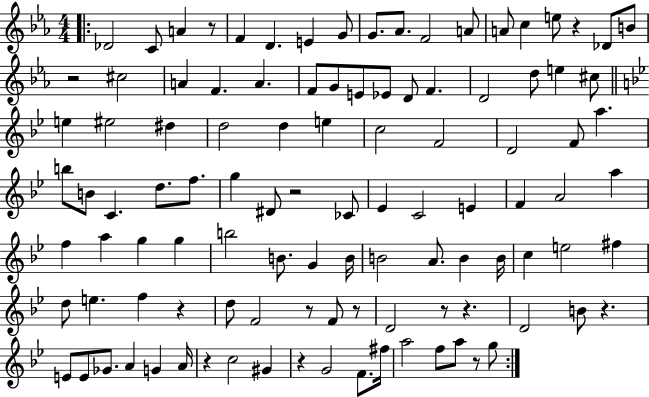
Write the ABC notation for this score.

X:1
T:
M:4/4
L:1/8
K:Eb
|: _D4 C =A2 z | F2 D3 =E2 G | G3/2 A3/2 F4 =A | =A c2 =e z2 _D =B |
z4 ^c4 | =A2 F3 =A3 | F G =E _E D F3 | D4 d =e2 ^c ||
K:Gm
=e2 ^e4 ^d2 | d4 d2 =e2 | c4 F4 | D4 F a3 |
=b =B C3 d3/2 f3/2 | g2 ^D z4 _C | E2 C4 =E2 | F2 A4 a2 |
f2 a2 g2 g2 | =b4 =B3/2 G2 =B/2 | =B4 A3/2 =B2 =B/2 | c2 =e4 ^f2 |
d =e3 f2 z2 | d F4 z F z | D4 z z3 | D4 =B z3 |
=E =E _G3/2 A2 =G2 A/2 | z2 c4 ^G2 | z2 G4 F3/2 ^f/2 | a4 f a z g :|